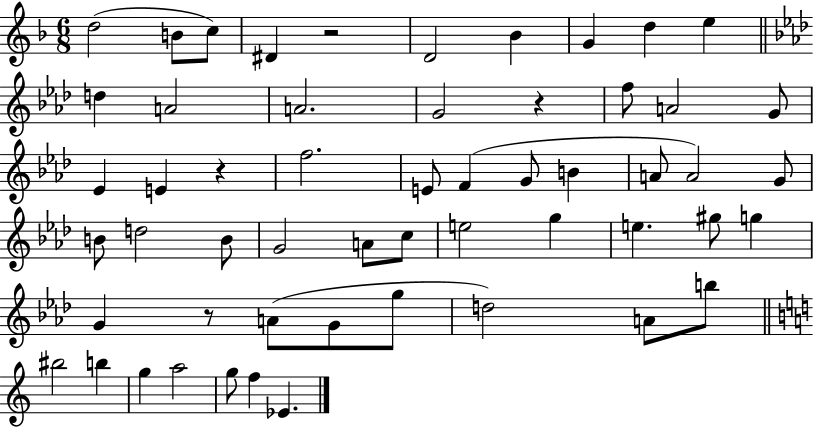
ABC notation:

X:1
T:
M:6/8
L:1/8
K:F
(d4 =B c) | ^D2 z4 | D4 B2 | G2 d2 e2 ||
K:Ab
=d2 =A4 | =A6 | G4 z2 | f =A4 G |
E2 =E2 z2 | f6 | =E (F2 G =B2 | =A =A4) G |
=B =d4 =B | G4 =A c | =e4 g2 | =e3 ^g =g2 |
G2 z (=A G g | =d4) =A =b ||
K:C
^b4 =b2 | g2 a4 | g f2 _E3 |]